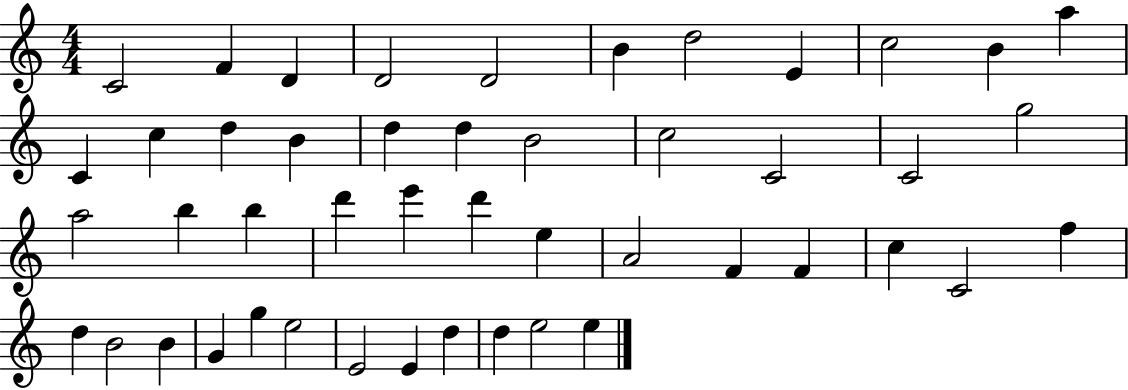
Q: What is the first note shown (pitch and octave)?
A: C4